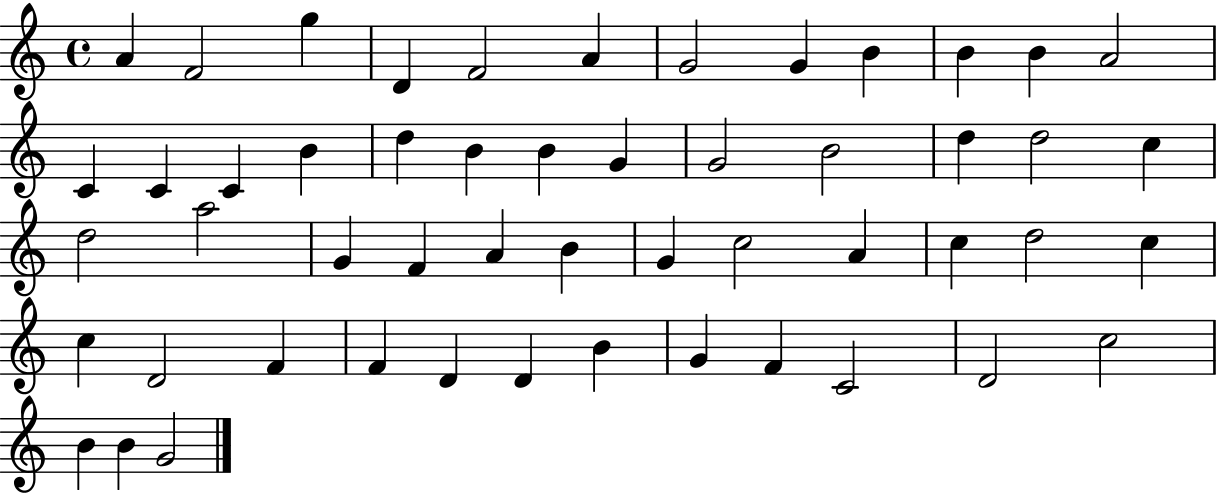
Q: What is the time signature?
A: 4/4